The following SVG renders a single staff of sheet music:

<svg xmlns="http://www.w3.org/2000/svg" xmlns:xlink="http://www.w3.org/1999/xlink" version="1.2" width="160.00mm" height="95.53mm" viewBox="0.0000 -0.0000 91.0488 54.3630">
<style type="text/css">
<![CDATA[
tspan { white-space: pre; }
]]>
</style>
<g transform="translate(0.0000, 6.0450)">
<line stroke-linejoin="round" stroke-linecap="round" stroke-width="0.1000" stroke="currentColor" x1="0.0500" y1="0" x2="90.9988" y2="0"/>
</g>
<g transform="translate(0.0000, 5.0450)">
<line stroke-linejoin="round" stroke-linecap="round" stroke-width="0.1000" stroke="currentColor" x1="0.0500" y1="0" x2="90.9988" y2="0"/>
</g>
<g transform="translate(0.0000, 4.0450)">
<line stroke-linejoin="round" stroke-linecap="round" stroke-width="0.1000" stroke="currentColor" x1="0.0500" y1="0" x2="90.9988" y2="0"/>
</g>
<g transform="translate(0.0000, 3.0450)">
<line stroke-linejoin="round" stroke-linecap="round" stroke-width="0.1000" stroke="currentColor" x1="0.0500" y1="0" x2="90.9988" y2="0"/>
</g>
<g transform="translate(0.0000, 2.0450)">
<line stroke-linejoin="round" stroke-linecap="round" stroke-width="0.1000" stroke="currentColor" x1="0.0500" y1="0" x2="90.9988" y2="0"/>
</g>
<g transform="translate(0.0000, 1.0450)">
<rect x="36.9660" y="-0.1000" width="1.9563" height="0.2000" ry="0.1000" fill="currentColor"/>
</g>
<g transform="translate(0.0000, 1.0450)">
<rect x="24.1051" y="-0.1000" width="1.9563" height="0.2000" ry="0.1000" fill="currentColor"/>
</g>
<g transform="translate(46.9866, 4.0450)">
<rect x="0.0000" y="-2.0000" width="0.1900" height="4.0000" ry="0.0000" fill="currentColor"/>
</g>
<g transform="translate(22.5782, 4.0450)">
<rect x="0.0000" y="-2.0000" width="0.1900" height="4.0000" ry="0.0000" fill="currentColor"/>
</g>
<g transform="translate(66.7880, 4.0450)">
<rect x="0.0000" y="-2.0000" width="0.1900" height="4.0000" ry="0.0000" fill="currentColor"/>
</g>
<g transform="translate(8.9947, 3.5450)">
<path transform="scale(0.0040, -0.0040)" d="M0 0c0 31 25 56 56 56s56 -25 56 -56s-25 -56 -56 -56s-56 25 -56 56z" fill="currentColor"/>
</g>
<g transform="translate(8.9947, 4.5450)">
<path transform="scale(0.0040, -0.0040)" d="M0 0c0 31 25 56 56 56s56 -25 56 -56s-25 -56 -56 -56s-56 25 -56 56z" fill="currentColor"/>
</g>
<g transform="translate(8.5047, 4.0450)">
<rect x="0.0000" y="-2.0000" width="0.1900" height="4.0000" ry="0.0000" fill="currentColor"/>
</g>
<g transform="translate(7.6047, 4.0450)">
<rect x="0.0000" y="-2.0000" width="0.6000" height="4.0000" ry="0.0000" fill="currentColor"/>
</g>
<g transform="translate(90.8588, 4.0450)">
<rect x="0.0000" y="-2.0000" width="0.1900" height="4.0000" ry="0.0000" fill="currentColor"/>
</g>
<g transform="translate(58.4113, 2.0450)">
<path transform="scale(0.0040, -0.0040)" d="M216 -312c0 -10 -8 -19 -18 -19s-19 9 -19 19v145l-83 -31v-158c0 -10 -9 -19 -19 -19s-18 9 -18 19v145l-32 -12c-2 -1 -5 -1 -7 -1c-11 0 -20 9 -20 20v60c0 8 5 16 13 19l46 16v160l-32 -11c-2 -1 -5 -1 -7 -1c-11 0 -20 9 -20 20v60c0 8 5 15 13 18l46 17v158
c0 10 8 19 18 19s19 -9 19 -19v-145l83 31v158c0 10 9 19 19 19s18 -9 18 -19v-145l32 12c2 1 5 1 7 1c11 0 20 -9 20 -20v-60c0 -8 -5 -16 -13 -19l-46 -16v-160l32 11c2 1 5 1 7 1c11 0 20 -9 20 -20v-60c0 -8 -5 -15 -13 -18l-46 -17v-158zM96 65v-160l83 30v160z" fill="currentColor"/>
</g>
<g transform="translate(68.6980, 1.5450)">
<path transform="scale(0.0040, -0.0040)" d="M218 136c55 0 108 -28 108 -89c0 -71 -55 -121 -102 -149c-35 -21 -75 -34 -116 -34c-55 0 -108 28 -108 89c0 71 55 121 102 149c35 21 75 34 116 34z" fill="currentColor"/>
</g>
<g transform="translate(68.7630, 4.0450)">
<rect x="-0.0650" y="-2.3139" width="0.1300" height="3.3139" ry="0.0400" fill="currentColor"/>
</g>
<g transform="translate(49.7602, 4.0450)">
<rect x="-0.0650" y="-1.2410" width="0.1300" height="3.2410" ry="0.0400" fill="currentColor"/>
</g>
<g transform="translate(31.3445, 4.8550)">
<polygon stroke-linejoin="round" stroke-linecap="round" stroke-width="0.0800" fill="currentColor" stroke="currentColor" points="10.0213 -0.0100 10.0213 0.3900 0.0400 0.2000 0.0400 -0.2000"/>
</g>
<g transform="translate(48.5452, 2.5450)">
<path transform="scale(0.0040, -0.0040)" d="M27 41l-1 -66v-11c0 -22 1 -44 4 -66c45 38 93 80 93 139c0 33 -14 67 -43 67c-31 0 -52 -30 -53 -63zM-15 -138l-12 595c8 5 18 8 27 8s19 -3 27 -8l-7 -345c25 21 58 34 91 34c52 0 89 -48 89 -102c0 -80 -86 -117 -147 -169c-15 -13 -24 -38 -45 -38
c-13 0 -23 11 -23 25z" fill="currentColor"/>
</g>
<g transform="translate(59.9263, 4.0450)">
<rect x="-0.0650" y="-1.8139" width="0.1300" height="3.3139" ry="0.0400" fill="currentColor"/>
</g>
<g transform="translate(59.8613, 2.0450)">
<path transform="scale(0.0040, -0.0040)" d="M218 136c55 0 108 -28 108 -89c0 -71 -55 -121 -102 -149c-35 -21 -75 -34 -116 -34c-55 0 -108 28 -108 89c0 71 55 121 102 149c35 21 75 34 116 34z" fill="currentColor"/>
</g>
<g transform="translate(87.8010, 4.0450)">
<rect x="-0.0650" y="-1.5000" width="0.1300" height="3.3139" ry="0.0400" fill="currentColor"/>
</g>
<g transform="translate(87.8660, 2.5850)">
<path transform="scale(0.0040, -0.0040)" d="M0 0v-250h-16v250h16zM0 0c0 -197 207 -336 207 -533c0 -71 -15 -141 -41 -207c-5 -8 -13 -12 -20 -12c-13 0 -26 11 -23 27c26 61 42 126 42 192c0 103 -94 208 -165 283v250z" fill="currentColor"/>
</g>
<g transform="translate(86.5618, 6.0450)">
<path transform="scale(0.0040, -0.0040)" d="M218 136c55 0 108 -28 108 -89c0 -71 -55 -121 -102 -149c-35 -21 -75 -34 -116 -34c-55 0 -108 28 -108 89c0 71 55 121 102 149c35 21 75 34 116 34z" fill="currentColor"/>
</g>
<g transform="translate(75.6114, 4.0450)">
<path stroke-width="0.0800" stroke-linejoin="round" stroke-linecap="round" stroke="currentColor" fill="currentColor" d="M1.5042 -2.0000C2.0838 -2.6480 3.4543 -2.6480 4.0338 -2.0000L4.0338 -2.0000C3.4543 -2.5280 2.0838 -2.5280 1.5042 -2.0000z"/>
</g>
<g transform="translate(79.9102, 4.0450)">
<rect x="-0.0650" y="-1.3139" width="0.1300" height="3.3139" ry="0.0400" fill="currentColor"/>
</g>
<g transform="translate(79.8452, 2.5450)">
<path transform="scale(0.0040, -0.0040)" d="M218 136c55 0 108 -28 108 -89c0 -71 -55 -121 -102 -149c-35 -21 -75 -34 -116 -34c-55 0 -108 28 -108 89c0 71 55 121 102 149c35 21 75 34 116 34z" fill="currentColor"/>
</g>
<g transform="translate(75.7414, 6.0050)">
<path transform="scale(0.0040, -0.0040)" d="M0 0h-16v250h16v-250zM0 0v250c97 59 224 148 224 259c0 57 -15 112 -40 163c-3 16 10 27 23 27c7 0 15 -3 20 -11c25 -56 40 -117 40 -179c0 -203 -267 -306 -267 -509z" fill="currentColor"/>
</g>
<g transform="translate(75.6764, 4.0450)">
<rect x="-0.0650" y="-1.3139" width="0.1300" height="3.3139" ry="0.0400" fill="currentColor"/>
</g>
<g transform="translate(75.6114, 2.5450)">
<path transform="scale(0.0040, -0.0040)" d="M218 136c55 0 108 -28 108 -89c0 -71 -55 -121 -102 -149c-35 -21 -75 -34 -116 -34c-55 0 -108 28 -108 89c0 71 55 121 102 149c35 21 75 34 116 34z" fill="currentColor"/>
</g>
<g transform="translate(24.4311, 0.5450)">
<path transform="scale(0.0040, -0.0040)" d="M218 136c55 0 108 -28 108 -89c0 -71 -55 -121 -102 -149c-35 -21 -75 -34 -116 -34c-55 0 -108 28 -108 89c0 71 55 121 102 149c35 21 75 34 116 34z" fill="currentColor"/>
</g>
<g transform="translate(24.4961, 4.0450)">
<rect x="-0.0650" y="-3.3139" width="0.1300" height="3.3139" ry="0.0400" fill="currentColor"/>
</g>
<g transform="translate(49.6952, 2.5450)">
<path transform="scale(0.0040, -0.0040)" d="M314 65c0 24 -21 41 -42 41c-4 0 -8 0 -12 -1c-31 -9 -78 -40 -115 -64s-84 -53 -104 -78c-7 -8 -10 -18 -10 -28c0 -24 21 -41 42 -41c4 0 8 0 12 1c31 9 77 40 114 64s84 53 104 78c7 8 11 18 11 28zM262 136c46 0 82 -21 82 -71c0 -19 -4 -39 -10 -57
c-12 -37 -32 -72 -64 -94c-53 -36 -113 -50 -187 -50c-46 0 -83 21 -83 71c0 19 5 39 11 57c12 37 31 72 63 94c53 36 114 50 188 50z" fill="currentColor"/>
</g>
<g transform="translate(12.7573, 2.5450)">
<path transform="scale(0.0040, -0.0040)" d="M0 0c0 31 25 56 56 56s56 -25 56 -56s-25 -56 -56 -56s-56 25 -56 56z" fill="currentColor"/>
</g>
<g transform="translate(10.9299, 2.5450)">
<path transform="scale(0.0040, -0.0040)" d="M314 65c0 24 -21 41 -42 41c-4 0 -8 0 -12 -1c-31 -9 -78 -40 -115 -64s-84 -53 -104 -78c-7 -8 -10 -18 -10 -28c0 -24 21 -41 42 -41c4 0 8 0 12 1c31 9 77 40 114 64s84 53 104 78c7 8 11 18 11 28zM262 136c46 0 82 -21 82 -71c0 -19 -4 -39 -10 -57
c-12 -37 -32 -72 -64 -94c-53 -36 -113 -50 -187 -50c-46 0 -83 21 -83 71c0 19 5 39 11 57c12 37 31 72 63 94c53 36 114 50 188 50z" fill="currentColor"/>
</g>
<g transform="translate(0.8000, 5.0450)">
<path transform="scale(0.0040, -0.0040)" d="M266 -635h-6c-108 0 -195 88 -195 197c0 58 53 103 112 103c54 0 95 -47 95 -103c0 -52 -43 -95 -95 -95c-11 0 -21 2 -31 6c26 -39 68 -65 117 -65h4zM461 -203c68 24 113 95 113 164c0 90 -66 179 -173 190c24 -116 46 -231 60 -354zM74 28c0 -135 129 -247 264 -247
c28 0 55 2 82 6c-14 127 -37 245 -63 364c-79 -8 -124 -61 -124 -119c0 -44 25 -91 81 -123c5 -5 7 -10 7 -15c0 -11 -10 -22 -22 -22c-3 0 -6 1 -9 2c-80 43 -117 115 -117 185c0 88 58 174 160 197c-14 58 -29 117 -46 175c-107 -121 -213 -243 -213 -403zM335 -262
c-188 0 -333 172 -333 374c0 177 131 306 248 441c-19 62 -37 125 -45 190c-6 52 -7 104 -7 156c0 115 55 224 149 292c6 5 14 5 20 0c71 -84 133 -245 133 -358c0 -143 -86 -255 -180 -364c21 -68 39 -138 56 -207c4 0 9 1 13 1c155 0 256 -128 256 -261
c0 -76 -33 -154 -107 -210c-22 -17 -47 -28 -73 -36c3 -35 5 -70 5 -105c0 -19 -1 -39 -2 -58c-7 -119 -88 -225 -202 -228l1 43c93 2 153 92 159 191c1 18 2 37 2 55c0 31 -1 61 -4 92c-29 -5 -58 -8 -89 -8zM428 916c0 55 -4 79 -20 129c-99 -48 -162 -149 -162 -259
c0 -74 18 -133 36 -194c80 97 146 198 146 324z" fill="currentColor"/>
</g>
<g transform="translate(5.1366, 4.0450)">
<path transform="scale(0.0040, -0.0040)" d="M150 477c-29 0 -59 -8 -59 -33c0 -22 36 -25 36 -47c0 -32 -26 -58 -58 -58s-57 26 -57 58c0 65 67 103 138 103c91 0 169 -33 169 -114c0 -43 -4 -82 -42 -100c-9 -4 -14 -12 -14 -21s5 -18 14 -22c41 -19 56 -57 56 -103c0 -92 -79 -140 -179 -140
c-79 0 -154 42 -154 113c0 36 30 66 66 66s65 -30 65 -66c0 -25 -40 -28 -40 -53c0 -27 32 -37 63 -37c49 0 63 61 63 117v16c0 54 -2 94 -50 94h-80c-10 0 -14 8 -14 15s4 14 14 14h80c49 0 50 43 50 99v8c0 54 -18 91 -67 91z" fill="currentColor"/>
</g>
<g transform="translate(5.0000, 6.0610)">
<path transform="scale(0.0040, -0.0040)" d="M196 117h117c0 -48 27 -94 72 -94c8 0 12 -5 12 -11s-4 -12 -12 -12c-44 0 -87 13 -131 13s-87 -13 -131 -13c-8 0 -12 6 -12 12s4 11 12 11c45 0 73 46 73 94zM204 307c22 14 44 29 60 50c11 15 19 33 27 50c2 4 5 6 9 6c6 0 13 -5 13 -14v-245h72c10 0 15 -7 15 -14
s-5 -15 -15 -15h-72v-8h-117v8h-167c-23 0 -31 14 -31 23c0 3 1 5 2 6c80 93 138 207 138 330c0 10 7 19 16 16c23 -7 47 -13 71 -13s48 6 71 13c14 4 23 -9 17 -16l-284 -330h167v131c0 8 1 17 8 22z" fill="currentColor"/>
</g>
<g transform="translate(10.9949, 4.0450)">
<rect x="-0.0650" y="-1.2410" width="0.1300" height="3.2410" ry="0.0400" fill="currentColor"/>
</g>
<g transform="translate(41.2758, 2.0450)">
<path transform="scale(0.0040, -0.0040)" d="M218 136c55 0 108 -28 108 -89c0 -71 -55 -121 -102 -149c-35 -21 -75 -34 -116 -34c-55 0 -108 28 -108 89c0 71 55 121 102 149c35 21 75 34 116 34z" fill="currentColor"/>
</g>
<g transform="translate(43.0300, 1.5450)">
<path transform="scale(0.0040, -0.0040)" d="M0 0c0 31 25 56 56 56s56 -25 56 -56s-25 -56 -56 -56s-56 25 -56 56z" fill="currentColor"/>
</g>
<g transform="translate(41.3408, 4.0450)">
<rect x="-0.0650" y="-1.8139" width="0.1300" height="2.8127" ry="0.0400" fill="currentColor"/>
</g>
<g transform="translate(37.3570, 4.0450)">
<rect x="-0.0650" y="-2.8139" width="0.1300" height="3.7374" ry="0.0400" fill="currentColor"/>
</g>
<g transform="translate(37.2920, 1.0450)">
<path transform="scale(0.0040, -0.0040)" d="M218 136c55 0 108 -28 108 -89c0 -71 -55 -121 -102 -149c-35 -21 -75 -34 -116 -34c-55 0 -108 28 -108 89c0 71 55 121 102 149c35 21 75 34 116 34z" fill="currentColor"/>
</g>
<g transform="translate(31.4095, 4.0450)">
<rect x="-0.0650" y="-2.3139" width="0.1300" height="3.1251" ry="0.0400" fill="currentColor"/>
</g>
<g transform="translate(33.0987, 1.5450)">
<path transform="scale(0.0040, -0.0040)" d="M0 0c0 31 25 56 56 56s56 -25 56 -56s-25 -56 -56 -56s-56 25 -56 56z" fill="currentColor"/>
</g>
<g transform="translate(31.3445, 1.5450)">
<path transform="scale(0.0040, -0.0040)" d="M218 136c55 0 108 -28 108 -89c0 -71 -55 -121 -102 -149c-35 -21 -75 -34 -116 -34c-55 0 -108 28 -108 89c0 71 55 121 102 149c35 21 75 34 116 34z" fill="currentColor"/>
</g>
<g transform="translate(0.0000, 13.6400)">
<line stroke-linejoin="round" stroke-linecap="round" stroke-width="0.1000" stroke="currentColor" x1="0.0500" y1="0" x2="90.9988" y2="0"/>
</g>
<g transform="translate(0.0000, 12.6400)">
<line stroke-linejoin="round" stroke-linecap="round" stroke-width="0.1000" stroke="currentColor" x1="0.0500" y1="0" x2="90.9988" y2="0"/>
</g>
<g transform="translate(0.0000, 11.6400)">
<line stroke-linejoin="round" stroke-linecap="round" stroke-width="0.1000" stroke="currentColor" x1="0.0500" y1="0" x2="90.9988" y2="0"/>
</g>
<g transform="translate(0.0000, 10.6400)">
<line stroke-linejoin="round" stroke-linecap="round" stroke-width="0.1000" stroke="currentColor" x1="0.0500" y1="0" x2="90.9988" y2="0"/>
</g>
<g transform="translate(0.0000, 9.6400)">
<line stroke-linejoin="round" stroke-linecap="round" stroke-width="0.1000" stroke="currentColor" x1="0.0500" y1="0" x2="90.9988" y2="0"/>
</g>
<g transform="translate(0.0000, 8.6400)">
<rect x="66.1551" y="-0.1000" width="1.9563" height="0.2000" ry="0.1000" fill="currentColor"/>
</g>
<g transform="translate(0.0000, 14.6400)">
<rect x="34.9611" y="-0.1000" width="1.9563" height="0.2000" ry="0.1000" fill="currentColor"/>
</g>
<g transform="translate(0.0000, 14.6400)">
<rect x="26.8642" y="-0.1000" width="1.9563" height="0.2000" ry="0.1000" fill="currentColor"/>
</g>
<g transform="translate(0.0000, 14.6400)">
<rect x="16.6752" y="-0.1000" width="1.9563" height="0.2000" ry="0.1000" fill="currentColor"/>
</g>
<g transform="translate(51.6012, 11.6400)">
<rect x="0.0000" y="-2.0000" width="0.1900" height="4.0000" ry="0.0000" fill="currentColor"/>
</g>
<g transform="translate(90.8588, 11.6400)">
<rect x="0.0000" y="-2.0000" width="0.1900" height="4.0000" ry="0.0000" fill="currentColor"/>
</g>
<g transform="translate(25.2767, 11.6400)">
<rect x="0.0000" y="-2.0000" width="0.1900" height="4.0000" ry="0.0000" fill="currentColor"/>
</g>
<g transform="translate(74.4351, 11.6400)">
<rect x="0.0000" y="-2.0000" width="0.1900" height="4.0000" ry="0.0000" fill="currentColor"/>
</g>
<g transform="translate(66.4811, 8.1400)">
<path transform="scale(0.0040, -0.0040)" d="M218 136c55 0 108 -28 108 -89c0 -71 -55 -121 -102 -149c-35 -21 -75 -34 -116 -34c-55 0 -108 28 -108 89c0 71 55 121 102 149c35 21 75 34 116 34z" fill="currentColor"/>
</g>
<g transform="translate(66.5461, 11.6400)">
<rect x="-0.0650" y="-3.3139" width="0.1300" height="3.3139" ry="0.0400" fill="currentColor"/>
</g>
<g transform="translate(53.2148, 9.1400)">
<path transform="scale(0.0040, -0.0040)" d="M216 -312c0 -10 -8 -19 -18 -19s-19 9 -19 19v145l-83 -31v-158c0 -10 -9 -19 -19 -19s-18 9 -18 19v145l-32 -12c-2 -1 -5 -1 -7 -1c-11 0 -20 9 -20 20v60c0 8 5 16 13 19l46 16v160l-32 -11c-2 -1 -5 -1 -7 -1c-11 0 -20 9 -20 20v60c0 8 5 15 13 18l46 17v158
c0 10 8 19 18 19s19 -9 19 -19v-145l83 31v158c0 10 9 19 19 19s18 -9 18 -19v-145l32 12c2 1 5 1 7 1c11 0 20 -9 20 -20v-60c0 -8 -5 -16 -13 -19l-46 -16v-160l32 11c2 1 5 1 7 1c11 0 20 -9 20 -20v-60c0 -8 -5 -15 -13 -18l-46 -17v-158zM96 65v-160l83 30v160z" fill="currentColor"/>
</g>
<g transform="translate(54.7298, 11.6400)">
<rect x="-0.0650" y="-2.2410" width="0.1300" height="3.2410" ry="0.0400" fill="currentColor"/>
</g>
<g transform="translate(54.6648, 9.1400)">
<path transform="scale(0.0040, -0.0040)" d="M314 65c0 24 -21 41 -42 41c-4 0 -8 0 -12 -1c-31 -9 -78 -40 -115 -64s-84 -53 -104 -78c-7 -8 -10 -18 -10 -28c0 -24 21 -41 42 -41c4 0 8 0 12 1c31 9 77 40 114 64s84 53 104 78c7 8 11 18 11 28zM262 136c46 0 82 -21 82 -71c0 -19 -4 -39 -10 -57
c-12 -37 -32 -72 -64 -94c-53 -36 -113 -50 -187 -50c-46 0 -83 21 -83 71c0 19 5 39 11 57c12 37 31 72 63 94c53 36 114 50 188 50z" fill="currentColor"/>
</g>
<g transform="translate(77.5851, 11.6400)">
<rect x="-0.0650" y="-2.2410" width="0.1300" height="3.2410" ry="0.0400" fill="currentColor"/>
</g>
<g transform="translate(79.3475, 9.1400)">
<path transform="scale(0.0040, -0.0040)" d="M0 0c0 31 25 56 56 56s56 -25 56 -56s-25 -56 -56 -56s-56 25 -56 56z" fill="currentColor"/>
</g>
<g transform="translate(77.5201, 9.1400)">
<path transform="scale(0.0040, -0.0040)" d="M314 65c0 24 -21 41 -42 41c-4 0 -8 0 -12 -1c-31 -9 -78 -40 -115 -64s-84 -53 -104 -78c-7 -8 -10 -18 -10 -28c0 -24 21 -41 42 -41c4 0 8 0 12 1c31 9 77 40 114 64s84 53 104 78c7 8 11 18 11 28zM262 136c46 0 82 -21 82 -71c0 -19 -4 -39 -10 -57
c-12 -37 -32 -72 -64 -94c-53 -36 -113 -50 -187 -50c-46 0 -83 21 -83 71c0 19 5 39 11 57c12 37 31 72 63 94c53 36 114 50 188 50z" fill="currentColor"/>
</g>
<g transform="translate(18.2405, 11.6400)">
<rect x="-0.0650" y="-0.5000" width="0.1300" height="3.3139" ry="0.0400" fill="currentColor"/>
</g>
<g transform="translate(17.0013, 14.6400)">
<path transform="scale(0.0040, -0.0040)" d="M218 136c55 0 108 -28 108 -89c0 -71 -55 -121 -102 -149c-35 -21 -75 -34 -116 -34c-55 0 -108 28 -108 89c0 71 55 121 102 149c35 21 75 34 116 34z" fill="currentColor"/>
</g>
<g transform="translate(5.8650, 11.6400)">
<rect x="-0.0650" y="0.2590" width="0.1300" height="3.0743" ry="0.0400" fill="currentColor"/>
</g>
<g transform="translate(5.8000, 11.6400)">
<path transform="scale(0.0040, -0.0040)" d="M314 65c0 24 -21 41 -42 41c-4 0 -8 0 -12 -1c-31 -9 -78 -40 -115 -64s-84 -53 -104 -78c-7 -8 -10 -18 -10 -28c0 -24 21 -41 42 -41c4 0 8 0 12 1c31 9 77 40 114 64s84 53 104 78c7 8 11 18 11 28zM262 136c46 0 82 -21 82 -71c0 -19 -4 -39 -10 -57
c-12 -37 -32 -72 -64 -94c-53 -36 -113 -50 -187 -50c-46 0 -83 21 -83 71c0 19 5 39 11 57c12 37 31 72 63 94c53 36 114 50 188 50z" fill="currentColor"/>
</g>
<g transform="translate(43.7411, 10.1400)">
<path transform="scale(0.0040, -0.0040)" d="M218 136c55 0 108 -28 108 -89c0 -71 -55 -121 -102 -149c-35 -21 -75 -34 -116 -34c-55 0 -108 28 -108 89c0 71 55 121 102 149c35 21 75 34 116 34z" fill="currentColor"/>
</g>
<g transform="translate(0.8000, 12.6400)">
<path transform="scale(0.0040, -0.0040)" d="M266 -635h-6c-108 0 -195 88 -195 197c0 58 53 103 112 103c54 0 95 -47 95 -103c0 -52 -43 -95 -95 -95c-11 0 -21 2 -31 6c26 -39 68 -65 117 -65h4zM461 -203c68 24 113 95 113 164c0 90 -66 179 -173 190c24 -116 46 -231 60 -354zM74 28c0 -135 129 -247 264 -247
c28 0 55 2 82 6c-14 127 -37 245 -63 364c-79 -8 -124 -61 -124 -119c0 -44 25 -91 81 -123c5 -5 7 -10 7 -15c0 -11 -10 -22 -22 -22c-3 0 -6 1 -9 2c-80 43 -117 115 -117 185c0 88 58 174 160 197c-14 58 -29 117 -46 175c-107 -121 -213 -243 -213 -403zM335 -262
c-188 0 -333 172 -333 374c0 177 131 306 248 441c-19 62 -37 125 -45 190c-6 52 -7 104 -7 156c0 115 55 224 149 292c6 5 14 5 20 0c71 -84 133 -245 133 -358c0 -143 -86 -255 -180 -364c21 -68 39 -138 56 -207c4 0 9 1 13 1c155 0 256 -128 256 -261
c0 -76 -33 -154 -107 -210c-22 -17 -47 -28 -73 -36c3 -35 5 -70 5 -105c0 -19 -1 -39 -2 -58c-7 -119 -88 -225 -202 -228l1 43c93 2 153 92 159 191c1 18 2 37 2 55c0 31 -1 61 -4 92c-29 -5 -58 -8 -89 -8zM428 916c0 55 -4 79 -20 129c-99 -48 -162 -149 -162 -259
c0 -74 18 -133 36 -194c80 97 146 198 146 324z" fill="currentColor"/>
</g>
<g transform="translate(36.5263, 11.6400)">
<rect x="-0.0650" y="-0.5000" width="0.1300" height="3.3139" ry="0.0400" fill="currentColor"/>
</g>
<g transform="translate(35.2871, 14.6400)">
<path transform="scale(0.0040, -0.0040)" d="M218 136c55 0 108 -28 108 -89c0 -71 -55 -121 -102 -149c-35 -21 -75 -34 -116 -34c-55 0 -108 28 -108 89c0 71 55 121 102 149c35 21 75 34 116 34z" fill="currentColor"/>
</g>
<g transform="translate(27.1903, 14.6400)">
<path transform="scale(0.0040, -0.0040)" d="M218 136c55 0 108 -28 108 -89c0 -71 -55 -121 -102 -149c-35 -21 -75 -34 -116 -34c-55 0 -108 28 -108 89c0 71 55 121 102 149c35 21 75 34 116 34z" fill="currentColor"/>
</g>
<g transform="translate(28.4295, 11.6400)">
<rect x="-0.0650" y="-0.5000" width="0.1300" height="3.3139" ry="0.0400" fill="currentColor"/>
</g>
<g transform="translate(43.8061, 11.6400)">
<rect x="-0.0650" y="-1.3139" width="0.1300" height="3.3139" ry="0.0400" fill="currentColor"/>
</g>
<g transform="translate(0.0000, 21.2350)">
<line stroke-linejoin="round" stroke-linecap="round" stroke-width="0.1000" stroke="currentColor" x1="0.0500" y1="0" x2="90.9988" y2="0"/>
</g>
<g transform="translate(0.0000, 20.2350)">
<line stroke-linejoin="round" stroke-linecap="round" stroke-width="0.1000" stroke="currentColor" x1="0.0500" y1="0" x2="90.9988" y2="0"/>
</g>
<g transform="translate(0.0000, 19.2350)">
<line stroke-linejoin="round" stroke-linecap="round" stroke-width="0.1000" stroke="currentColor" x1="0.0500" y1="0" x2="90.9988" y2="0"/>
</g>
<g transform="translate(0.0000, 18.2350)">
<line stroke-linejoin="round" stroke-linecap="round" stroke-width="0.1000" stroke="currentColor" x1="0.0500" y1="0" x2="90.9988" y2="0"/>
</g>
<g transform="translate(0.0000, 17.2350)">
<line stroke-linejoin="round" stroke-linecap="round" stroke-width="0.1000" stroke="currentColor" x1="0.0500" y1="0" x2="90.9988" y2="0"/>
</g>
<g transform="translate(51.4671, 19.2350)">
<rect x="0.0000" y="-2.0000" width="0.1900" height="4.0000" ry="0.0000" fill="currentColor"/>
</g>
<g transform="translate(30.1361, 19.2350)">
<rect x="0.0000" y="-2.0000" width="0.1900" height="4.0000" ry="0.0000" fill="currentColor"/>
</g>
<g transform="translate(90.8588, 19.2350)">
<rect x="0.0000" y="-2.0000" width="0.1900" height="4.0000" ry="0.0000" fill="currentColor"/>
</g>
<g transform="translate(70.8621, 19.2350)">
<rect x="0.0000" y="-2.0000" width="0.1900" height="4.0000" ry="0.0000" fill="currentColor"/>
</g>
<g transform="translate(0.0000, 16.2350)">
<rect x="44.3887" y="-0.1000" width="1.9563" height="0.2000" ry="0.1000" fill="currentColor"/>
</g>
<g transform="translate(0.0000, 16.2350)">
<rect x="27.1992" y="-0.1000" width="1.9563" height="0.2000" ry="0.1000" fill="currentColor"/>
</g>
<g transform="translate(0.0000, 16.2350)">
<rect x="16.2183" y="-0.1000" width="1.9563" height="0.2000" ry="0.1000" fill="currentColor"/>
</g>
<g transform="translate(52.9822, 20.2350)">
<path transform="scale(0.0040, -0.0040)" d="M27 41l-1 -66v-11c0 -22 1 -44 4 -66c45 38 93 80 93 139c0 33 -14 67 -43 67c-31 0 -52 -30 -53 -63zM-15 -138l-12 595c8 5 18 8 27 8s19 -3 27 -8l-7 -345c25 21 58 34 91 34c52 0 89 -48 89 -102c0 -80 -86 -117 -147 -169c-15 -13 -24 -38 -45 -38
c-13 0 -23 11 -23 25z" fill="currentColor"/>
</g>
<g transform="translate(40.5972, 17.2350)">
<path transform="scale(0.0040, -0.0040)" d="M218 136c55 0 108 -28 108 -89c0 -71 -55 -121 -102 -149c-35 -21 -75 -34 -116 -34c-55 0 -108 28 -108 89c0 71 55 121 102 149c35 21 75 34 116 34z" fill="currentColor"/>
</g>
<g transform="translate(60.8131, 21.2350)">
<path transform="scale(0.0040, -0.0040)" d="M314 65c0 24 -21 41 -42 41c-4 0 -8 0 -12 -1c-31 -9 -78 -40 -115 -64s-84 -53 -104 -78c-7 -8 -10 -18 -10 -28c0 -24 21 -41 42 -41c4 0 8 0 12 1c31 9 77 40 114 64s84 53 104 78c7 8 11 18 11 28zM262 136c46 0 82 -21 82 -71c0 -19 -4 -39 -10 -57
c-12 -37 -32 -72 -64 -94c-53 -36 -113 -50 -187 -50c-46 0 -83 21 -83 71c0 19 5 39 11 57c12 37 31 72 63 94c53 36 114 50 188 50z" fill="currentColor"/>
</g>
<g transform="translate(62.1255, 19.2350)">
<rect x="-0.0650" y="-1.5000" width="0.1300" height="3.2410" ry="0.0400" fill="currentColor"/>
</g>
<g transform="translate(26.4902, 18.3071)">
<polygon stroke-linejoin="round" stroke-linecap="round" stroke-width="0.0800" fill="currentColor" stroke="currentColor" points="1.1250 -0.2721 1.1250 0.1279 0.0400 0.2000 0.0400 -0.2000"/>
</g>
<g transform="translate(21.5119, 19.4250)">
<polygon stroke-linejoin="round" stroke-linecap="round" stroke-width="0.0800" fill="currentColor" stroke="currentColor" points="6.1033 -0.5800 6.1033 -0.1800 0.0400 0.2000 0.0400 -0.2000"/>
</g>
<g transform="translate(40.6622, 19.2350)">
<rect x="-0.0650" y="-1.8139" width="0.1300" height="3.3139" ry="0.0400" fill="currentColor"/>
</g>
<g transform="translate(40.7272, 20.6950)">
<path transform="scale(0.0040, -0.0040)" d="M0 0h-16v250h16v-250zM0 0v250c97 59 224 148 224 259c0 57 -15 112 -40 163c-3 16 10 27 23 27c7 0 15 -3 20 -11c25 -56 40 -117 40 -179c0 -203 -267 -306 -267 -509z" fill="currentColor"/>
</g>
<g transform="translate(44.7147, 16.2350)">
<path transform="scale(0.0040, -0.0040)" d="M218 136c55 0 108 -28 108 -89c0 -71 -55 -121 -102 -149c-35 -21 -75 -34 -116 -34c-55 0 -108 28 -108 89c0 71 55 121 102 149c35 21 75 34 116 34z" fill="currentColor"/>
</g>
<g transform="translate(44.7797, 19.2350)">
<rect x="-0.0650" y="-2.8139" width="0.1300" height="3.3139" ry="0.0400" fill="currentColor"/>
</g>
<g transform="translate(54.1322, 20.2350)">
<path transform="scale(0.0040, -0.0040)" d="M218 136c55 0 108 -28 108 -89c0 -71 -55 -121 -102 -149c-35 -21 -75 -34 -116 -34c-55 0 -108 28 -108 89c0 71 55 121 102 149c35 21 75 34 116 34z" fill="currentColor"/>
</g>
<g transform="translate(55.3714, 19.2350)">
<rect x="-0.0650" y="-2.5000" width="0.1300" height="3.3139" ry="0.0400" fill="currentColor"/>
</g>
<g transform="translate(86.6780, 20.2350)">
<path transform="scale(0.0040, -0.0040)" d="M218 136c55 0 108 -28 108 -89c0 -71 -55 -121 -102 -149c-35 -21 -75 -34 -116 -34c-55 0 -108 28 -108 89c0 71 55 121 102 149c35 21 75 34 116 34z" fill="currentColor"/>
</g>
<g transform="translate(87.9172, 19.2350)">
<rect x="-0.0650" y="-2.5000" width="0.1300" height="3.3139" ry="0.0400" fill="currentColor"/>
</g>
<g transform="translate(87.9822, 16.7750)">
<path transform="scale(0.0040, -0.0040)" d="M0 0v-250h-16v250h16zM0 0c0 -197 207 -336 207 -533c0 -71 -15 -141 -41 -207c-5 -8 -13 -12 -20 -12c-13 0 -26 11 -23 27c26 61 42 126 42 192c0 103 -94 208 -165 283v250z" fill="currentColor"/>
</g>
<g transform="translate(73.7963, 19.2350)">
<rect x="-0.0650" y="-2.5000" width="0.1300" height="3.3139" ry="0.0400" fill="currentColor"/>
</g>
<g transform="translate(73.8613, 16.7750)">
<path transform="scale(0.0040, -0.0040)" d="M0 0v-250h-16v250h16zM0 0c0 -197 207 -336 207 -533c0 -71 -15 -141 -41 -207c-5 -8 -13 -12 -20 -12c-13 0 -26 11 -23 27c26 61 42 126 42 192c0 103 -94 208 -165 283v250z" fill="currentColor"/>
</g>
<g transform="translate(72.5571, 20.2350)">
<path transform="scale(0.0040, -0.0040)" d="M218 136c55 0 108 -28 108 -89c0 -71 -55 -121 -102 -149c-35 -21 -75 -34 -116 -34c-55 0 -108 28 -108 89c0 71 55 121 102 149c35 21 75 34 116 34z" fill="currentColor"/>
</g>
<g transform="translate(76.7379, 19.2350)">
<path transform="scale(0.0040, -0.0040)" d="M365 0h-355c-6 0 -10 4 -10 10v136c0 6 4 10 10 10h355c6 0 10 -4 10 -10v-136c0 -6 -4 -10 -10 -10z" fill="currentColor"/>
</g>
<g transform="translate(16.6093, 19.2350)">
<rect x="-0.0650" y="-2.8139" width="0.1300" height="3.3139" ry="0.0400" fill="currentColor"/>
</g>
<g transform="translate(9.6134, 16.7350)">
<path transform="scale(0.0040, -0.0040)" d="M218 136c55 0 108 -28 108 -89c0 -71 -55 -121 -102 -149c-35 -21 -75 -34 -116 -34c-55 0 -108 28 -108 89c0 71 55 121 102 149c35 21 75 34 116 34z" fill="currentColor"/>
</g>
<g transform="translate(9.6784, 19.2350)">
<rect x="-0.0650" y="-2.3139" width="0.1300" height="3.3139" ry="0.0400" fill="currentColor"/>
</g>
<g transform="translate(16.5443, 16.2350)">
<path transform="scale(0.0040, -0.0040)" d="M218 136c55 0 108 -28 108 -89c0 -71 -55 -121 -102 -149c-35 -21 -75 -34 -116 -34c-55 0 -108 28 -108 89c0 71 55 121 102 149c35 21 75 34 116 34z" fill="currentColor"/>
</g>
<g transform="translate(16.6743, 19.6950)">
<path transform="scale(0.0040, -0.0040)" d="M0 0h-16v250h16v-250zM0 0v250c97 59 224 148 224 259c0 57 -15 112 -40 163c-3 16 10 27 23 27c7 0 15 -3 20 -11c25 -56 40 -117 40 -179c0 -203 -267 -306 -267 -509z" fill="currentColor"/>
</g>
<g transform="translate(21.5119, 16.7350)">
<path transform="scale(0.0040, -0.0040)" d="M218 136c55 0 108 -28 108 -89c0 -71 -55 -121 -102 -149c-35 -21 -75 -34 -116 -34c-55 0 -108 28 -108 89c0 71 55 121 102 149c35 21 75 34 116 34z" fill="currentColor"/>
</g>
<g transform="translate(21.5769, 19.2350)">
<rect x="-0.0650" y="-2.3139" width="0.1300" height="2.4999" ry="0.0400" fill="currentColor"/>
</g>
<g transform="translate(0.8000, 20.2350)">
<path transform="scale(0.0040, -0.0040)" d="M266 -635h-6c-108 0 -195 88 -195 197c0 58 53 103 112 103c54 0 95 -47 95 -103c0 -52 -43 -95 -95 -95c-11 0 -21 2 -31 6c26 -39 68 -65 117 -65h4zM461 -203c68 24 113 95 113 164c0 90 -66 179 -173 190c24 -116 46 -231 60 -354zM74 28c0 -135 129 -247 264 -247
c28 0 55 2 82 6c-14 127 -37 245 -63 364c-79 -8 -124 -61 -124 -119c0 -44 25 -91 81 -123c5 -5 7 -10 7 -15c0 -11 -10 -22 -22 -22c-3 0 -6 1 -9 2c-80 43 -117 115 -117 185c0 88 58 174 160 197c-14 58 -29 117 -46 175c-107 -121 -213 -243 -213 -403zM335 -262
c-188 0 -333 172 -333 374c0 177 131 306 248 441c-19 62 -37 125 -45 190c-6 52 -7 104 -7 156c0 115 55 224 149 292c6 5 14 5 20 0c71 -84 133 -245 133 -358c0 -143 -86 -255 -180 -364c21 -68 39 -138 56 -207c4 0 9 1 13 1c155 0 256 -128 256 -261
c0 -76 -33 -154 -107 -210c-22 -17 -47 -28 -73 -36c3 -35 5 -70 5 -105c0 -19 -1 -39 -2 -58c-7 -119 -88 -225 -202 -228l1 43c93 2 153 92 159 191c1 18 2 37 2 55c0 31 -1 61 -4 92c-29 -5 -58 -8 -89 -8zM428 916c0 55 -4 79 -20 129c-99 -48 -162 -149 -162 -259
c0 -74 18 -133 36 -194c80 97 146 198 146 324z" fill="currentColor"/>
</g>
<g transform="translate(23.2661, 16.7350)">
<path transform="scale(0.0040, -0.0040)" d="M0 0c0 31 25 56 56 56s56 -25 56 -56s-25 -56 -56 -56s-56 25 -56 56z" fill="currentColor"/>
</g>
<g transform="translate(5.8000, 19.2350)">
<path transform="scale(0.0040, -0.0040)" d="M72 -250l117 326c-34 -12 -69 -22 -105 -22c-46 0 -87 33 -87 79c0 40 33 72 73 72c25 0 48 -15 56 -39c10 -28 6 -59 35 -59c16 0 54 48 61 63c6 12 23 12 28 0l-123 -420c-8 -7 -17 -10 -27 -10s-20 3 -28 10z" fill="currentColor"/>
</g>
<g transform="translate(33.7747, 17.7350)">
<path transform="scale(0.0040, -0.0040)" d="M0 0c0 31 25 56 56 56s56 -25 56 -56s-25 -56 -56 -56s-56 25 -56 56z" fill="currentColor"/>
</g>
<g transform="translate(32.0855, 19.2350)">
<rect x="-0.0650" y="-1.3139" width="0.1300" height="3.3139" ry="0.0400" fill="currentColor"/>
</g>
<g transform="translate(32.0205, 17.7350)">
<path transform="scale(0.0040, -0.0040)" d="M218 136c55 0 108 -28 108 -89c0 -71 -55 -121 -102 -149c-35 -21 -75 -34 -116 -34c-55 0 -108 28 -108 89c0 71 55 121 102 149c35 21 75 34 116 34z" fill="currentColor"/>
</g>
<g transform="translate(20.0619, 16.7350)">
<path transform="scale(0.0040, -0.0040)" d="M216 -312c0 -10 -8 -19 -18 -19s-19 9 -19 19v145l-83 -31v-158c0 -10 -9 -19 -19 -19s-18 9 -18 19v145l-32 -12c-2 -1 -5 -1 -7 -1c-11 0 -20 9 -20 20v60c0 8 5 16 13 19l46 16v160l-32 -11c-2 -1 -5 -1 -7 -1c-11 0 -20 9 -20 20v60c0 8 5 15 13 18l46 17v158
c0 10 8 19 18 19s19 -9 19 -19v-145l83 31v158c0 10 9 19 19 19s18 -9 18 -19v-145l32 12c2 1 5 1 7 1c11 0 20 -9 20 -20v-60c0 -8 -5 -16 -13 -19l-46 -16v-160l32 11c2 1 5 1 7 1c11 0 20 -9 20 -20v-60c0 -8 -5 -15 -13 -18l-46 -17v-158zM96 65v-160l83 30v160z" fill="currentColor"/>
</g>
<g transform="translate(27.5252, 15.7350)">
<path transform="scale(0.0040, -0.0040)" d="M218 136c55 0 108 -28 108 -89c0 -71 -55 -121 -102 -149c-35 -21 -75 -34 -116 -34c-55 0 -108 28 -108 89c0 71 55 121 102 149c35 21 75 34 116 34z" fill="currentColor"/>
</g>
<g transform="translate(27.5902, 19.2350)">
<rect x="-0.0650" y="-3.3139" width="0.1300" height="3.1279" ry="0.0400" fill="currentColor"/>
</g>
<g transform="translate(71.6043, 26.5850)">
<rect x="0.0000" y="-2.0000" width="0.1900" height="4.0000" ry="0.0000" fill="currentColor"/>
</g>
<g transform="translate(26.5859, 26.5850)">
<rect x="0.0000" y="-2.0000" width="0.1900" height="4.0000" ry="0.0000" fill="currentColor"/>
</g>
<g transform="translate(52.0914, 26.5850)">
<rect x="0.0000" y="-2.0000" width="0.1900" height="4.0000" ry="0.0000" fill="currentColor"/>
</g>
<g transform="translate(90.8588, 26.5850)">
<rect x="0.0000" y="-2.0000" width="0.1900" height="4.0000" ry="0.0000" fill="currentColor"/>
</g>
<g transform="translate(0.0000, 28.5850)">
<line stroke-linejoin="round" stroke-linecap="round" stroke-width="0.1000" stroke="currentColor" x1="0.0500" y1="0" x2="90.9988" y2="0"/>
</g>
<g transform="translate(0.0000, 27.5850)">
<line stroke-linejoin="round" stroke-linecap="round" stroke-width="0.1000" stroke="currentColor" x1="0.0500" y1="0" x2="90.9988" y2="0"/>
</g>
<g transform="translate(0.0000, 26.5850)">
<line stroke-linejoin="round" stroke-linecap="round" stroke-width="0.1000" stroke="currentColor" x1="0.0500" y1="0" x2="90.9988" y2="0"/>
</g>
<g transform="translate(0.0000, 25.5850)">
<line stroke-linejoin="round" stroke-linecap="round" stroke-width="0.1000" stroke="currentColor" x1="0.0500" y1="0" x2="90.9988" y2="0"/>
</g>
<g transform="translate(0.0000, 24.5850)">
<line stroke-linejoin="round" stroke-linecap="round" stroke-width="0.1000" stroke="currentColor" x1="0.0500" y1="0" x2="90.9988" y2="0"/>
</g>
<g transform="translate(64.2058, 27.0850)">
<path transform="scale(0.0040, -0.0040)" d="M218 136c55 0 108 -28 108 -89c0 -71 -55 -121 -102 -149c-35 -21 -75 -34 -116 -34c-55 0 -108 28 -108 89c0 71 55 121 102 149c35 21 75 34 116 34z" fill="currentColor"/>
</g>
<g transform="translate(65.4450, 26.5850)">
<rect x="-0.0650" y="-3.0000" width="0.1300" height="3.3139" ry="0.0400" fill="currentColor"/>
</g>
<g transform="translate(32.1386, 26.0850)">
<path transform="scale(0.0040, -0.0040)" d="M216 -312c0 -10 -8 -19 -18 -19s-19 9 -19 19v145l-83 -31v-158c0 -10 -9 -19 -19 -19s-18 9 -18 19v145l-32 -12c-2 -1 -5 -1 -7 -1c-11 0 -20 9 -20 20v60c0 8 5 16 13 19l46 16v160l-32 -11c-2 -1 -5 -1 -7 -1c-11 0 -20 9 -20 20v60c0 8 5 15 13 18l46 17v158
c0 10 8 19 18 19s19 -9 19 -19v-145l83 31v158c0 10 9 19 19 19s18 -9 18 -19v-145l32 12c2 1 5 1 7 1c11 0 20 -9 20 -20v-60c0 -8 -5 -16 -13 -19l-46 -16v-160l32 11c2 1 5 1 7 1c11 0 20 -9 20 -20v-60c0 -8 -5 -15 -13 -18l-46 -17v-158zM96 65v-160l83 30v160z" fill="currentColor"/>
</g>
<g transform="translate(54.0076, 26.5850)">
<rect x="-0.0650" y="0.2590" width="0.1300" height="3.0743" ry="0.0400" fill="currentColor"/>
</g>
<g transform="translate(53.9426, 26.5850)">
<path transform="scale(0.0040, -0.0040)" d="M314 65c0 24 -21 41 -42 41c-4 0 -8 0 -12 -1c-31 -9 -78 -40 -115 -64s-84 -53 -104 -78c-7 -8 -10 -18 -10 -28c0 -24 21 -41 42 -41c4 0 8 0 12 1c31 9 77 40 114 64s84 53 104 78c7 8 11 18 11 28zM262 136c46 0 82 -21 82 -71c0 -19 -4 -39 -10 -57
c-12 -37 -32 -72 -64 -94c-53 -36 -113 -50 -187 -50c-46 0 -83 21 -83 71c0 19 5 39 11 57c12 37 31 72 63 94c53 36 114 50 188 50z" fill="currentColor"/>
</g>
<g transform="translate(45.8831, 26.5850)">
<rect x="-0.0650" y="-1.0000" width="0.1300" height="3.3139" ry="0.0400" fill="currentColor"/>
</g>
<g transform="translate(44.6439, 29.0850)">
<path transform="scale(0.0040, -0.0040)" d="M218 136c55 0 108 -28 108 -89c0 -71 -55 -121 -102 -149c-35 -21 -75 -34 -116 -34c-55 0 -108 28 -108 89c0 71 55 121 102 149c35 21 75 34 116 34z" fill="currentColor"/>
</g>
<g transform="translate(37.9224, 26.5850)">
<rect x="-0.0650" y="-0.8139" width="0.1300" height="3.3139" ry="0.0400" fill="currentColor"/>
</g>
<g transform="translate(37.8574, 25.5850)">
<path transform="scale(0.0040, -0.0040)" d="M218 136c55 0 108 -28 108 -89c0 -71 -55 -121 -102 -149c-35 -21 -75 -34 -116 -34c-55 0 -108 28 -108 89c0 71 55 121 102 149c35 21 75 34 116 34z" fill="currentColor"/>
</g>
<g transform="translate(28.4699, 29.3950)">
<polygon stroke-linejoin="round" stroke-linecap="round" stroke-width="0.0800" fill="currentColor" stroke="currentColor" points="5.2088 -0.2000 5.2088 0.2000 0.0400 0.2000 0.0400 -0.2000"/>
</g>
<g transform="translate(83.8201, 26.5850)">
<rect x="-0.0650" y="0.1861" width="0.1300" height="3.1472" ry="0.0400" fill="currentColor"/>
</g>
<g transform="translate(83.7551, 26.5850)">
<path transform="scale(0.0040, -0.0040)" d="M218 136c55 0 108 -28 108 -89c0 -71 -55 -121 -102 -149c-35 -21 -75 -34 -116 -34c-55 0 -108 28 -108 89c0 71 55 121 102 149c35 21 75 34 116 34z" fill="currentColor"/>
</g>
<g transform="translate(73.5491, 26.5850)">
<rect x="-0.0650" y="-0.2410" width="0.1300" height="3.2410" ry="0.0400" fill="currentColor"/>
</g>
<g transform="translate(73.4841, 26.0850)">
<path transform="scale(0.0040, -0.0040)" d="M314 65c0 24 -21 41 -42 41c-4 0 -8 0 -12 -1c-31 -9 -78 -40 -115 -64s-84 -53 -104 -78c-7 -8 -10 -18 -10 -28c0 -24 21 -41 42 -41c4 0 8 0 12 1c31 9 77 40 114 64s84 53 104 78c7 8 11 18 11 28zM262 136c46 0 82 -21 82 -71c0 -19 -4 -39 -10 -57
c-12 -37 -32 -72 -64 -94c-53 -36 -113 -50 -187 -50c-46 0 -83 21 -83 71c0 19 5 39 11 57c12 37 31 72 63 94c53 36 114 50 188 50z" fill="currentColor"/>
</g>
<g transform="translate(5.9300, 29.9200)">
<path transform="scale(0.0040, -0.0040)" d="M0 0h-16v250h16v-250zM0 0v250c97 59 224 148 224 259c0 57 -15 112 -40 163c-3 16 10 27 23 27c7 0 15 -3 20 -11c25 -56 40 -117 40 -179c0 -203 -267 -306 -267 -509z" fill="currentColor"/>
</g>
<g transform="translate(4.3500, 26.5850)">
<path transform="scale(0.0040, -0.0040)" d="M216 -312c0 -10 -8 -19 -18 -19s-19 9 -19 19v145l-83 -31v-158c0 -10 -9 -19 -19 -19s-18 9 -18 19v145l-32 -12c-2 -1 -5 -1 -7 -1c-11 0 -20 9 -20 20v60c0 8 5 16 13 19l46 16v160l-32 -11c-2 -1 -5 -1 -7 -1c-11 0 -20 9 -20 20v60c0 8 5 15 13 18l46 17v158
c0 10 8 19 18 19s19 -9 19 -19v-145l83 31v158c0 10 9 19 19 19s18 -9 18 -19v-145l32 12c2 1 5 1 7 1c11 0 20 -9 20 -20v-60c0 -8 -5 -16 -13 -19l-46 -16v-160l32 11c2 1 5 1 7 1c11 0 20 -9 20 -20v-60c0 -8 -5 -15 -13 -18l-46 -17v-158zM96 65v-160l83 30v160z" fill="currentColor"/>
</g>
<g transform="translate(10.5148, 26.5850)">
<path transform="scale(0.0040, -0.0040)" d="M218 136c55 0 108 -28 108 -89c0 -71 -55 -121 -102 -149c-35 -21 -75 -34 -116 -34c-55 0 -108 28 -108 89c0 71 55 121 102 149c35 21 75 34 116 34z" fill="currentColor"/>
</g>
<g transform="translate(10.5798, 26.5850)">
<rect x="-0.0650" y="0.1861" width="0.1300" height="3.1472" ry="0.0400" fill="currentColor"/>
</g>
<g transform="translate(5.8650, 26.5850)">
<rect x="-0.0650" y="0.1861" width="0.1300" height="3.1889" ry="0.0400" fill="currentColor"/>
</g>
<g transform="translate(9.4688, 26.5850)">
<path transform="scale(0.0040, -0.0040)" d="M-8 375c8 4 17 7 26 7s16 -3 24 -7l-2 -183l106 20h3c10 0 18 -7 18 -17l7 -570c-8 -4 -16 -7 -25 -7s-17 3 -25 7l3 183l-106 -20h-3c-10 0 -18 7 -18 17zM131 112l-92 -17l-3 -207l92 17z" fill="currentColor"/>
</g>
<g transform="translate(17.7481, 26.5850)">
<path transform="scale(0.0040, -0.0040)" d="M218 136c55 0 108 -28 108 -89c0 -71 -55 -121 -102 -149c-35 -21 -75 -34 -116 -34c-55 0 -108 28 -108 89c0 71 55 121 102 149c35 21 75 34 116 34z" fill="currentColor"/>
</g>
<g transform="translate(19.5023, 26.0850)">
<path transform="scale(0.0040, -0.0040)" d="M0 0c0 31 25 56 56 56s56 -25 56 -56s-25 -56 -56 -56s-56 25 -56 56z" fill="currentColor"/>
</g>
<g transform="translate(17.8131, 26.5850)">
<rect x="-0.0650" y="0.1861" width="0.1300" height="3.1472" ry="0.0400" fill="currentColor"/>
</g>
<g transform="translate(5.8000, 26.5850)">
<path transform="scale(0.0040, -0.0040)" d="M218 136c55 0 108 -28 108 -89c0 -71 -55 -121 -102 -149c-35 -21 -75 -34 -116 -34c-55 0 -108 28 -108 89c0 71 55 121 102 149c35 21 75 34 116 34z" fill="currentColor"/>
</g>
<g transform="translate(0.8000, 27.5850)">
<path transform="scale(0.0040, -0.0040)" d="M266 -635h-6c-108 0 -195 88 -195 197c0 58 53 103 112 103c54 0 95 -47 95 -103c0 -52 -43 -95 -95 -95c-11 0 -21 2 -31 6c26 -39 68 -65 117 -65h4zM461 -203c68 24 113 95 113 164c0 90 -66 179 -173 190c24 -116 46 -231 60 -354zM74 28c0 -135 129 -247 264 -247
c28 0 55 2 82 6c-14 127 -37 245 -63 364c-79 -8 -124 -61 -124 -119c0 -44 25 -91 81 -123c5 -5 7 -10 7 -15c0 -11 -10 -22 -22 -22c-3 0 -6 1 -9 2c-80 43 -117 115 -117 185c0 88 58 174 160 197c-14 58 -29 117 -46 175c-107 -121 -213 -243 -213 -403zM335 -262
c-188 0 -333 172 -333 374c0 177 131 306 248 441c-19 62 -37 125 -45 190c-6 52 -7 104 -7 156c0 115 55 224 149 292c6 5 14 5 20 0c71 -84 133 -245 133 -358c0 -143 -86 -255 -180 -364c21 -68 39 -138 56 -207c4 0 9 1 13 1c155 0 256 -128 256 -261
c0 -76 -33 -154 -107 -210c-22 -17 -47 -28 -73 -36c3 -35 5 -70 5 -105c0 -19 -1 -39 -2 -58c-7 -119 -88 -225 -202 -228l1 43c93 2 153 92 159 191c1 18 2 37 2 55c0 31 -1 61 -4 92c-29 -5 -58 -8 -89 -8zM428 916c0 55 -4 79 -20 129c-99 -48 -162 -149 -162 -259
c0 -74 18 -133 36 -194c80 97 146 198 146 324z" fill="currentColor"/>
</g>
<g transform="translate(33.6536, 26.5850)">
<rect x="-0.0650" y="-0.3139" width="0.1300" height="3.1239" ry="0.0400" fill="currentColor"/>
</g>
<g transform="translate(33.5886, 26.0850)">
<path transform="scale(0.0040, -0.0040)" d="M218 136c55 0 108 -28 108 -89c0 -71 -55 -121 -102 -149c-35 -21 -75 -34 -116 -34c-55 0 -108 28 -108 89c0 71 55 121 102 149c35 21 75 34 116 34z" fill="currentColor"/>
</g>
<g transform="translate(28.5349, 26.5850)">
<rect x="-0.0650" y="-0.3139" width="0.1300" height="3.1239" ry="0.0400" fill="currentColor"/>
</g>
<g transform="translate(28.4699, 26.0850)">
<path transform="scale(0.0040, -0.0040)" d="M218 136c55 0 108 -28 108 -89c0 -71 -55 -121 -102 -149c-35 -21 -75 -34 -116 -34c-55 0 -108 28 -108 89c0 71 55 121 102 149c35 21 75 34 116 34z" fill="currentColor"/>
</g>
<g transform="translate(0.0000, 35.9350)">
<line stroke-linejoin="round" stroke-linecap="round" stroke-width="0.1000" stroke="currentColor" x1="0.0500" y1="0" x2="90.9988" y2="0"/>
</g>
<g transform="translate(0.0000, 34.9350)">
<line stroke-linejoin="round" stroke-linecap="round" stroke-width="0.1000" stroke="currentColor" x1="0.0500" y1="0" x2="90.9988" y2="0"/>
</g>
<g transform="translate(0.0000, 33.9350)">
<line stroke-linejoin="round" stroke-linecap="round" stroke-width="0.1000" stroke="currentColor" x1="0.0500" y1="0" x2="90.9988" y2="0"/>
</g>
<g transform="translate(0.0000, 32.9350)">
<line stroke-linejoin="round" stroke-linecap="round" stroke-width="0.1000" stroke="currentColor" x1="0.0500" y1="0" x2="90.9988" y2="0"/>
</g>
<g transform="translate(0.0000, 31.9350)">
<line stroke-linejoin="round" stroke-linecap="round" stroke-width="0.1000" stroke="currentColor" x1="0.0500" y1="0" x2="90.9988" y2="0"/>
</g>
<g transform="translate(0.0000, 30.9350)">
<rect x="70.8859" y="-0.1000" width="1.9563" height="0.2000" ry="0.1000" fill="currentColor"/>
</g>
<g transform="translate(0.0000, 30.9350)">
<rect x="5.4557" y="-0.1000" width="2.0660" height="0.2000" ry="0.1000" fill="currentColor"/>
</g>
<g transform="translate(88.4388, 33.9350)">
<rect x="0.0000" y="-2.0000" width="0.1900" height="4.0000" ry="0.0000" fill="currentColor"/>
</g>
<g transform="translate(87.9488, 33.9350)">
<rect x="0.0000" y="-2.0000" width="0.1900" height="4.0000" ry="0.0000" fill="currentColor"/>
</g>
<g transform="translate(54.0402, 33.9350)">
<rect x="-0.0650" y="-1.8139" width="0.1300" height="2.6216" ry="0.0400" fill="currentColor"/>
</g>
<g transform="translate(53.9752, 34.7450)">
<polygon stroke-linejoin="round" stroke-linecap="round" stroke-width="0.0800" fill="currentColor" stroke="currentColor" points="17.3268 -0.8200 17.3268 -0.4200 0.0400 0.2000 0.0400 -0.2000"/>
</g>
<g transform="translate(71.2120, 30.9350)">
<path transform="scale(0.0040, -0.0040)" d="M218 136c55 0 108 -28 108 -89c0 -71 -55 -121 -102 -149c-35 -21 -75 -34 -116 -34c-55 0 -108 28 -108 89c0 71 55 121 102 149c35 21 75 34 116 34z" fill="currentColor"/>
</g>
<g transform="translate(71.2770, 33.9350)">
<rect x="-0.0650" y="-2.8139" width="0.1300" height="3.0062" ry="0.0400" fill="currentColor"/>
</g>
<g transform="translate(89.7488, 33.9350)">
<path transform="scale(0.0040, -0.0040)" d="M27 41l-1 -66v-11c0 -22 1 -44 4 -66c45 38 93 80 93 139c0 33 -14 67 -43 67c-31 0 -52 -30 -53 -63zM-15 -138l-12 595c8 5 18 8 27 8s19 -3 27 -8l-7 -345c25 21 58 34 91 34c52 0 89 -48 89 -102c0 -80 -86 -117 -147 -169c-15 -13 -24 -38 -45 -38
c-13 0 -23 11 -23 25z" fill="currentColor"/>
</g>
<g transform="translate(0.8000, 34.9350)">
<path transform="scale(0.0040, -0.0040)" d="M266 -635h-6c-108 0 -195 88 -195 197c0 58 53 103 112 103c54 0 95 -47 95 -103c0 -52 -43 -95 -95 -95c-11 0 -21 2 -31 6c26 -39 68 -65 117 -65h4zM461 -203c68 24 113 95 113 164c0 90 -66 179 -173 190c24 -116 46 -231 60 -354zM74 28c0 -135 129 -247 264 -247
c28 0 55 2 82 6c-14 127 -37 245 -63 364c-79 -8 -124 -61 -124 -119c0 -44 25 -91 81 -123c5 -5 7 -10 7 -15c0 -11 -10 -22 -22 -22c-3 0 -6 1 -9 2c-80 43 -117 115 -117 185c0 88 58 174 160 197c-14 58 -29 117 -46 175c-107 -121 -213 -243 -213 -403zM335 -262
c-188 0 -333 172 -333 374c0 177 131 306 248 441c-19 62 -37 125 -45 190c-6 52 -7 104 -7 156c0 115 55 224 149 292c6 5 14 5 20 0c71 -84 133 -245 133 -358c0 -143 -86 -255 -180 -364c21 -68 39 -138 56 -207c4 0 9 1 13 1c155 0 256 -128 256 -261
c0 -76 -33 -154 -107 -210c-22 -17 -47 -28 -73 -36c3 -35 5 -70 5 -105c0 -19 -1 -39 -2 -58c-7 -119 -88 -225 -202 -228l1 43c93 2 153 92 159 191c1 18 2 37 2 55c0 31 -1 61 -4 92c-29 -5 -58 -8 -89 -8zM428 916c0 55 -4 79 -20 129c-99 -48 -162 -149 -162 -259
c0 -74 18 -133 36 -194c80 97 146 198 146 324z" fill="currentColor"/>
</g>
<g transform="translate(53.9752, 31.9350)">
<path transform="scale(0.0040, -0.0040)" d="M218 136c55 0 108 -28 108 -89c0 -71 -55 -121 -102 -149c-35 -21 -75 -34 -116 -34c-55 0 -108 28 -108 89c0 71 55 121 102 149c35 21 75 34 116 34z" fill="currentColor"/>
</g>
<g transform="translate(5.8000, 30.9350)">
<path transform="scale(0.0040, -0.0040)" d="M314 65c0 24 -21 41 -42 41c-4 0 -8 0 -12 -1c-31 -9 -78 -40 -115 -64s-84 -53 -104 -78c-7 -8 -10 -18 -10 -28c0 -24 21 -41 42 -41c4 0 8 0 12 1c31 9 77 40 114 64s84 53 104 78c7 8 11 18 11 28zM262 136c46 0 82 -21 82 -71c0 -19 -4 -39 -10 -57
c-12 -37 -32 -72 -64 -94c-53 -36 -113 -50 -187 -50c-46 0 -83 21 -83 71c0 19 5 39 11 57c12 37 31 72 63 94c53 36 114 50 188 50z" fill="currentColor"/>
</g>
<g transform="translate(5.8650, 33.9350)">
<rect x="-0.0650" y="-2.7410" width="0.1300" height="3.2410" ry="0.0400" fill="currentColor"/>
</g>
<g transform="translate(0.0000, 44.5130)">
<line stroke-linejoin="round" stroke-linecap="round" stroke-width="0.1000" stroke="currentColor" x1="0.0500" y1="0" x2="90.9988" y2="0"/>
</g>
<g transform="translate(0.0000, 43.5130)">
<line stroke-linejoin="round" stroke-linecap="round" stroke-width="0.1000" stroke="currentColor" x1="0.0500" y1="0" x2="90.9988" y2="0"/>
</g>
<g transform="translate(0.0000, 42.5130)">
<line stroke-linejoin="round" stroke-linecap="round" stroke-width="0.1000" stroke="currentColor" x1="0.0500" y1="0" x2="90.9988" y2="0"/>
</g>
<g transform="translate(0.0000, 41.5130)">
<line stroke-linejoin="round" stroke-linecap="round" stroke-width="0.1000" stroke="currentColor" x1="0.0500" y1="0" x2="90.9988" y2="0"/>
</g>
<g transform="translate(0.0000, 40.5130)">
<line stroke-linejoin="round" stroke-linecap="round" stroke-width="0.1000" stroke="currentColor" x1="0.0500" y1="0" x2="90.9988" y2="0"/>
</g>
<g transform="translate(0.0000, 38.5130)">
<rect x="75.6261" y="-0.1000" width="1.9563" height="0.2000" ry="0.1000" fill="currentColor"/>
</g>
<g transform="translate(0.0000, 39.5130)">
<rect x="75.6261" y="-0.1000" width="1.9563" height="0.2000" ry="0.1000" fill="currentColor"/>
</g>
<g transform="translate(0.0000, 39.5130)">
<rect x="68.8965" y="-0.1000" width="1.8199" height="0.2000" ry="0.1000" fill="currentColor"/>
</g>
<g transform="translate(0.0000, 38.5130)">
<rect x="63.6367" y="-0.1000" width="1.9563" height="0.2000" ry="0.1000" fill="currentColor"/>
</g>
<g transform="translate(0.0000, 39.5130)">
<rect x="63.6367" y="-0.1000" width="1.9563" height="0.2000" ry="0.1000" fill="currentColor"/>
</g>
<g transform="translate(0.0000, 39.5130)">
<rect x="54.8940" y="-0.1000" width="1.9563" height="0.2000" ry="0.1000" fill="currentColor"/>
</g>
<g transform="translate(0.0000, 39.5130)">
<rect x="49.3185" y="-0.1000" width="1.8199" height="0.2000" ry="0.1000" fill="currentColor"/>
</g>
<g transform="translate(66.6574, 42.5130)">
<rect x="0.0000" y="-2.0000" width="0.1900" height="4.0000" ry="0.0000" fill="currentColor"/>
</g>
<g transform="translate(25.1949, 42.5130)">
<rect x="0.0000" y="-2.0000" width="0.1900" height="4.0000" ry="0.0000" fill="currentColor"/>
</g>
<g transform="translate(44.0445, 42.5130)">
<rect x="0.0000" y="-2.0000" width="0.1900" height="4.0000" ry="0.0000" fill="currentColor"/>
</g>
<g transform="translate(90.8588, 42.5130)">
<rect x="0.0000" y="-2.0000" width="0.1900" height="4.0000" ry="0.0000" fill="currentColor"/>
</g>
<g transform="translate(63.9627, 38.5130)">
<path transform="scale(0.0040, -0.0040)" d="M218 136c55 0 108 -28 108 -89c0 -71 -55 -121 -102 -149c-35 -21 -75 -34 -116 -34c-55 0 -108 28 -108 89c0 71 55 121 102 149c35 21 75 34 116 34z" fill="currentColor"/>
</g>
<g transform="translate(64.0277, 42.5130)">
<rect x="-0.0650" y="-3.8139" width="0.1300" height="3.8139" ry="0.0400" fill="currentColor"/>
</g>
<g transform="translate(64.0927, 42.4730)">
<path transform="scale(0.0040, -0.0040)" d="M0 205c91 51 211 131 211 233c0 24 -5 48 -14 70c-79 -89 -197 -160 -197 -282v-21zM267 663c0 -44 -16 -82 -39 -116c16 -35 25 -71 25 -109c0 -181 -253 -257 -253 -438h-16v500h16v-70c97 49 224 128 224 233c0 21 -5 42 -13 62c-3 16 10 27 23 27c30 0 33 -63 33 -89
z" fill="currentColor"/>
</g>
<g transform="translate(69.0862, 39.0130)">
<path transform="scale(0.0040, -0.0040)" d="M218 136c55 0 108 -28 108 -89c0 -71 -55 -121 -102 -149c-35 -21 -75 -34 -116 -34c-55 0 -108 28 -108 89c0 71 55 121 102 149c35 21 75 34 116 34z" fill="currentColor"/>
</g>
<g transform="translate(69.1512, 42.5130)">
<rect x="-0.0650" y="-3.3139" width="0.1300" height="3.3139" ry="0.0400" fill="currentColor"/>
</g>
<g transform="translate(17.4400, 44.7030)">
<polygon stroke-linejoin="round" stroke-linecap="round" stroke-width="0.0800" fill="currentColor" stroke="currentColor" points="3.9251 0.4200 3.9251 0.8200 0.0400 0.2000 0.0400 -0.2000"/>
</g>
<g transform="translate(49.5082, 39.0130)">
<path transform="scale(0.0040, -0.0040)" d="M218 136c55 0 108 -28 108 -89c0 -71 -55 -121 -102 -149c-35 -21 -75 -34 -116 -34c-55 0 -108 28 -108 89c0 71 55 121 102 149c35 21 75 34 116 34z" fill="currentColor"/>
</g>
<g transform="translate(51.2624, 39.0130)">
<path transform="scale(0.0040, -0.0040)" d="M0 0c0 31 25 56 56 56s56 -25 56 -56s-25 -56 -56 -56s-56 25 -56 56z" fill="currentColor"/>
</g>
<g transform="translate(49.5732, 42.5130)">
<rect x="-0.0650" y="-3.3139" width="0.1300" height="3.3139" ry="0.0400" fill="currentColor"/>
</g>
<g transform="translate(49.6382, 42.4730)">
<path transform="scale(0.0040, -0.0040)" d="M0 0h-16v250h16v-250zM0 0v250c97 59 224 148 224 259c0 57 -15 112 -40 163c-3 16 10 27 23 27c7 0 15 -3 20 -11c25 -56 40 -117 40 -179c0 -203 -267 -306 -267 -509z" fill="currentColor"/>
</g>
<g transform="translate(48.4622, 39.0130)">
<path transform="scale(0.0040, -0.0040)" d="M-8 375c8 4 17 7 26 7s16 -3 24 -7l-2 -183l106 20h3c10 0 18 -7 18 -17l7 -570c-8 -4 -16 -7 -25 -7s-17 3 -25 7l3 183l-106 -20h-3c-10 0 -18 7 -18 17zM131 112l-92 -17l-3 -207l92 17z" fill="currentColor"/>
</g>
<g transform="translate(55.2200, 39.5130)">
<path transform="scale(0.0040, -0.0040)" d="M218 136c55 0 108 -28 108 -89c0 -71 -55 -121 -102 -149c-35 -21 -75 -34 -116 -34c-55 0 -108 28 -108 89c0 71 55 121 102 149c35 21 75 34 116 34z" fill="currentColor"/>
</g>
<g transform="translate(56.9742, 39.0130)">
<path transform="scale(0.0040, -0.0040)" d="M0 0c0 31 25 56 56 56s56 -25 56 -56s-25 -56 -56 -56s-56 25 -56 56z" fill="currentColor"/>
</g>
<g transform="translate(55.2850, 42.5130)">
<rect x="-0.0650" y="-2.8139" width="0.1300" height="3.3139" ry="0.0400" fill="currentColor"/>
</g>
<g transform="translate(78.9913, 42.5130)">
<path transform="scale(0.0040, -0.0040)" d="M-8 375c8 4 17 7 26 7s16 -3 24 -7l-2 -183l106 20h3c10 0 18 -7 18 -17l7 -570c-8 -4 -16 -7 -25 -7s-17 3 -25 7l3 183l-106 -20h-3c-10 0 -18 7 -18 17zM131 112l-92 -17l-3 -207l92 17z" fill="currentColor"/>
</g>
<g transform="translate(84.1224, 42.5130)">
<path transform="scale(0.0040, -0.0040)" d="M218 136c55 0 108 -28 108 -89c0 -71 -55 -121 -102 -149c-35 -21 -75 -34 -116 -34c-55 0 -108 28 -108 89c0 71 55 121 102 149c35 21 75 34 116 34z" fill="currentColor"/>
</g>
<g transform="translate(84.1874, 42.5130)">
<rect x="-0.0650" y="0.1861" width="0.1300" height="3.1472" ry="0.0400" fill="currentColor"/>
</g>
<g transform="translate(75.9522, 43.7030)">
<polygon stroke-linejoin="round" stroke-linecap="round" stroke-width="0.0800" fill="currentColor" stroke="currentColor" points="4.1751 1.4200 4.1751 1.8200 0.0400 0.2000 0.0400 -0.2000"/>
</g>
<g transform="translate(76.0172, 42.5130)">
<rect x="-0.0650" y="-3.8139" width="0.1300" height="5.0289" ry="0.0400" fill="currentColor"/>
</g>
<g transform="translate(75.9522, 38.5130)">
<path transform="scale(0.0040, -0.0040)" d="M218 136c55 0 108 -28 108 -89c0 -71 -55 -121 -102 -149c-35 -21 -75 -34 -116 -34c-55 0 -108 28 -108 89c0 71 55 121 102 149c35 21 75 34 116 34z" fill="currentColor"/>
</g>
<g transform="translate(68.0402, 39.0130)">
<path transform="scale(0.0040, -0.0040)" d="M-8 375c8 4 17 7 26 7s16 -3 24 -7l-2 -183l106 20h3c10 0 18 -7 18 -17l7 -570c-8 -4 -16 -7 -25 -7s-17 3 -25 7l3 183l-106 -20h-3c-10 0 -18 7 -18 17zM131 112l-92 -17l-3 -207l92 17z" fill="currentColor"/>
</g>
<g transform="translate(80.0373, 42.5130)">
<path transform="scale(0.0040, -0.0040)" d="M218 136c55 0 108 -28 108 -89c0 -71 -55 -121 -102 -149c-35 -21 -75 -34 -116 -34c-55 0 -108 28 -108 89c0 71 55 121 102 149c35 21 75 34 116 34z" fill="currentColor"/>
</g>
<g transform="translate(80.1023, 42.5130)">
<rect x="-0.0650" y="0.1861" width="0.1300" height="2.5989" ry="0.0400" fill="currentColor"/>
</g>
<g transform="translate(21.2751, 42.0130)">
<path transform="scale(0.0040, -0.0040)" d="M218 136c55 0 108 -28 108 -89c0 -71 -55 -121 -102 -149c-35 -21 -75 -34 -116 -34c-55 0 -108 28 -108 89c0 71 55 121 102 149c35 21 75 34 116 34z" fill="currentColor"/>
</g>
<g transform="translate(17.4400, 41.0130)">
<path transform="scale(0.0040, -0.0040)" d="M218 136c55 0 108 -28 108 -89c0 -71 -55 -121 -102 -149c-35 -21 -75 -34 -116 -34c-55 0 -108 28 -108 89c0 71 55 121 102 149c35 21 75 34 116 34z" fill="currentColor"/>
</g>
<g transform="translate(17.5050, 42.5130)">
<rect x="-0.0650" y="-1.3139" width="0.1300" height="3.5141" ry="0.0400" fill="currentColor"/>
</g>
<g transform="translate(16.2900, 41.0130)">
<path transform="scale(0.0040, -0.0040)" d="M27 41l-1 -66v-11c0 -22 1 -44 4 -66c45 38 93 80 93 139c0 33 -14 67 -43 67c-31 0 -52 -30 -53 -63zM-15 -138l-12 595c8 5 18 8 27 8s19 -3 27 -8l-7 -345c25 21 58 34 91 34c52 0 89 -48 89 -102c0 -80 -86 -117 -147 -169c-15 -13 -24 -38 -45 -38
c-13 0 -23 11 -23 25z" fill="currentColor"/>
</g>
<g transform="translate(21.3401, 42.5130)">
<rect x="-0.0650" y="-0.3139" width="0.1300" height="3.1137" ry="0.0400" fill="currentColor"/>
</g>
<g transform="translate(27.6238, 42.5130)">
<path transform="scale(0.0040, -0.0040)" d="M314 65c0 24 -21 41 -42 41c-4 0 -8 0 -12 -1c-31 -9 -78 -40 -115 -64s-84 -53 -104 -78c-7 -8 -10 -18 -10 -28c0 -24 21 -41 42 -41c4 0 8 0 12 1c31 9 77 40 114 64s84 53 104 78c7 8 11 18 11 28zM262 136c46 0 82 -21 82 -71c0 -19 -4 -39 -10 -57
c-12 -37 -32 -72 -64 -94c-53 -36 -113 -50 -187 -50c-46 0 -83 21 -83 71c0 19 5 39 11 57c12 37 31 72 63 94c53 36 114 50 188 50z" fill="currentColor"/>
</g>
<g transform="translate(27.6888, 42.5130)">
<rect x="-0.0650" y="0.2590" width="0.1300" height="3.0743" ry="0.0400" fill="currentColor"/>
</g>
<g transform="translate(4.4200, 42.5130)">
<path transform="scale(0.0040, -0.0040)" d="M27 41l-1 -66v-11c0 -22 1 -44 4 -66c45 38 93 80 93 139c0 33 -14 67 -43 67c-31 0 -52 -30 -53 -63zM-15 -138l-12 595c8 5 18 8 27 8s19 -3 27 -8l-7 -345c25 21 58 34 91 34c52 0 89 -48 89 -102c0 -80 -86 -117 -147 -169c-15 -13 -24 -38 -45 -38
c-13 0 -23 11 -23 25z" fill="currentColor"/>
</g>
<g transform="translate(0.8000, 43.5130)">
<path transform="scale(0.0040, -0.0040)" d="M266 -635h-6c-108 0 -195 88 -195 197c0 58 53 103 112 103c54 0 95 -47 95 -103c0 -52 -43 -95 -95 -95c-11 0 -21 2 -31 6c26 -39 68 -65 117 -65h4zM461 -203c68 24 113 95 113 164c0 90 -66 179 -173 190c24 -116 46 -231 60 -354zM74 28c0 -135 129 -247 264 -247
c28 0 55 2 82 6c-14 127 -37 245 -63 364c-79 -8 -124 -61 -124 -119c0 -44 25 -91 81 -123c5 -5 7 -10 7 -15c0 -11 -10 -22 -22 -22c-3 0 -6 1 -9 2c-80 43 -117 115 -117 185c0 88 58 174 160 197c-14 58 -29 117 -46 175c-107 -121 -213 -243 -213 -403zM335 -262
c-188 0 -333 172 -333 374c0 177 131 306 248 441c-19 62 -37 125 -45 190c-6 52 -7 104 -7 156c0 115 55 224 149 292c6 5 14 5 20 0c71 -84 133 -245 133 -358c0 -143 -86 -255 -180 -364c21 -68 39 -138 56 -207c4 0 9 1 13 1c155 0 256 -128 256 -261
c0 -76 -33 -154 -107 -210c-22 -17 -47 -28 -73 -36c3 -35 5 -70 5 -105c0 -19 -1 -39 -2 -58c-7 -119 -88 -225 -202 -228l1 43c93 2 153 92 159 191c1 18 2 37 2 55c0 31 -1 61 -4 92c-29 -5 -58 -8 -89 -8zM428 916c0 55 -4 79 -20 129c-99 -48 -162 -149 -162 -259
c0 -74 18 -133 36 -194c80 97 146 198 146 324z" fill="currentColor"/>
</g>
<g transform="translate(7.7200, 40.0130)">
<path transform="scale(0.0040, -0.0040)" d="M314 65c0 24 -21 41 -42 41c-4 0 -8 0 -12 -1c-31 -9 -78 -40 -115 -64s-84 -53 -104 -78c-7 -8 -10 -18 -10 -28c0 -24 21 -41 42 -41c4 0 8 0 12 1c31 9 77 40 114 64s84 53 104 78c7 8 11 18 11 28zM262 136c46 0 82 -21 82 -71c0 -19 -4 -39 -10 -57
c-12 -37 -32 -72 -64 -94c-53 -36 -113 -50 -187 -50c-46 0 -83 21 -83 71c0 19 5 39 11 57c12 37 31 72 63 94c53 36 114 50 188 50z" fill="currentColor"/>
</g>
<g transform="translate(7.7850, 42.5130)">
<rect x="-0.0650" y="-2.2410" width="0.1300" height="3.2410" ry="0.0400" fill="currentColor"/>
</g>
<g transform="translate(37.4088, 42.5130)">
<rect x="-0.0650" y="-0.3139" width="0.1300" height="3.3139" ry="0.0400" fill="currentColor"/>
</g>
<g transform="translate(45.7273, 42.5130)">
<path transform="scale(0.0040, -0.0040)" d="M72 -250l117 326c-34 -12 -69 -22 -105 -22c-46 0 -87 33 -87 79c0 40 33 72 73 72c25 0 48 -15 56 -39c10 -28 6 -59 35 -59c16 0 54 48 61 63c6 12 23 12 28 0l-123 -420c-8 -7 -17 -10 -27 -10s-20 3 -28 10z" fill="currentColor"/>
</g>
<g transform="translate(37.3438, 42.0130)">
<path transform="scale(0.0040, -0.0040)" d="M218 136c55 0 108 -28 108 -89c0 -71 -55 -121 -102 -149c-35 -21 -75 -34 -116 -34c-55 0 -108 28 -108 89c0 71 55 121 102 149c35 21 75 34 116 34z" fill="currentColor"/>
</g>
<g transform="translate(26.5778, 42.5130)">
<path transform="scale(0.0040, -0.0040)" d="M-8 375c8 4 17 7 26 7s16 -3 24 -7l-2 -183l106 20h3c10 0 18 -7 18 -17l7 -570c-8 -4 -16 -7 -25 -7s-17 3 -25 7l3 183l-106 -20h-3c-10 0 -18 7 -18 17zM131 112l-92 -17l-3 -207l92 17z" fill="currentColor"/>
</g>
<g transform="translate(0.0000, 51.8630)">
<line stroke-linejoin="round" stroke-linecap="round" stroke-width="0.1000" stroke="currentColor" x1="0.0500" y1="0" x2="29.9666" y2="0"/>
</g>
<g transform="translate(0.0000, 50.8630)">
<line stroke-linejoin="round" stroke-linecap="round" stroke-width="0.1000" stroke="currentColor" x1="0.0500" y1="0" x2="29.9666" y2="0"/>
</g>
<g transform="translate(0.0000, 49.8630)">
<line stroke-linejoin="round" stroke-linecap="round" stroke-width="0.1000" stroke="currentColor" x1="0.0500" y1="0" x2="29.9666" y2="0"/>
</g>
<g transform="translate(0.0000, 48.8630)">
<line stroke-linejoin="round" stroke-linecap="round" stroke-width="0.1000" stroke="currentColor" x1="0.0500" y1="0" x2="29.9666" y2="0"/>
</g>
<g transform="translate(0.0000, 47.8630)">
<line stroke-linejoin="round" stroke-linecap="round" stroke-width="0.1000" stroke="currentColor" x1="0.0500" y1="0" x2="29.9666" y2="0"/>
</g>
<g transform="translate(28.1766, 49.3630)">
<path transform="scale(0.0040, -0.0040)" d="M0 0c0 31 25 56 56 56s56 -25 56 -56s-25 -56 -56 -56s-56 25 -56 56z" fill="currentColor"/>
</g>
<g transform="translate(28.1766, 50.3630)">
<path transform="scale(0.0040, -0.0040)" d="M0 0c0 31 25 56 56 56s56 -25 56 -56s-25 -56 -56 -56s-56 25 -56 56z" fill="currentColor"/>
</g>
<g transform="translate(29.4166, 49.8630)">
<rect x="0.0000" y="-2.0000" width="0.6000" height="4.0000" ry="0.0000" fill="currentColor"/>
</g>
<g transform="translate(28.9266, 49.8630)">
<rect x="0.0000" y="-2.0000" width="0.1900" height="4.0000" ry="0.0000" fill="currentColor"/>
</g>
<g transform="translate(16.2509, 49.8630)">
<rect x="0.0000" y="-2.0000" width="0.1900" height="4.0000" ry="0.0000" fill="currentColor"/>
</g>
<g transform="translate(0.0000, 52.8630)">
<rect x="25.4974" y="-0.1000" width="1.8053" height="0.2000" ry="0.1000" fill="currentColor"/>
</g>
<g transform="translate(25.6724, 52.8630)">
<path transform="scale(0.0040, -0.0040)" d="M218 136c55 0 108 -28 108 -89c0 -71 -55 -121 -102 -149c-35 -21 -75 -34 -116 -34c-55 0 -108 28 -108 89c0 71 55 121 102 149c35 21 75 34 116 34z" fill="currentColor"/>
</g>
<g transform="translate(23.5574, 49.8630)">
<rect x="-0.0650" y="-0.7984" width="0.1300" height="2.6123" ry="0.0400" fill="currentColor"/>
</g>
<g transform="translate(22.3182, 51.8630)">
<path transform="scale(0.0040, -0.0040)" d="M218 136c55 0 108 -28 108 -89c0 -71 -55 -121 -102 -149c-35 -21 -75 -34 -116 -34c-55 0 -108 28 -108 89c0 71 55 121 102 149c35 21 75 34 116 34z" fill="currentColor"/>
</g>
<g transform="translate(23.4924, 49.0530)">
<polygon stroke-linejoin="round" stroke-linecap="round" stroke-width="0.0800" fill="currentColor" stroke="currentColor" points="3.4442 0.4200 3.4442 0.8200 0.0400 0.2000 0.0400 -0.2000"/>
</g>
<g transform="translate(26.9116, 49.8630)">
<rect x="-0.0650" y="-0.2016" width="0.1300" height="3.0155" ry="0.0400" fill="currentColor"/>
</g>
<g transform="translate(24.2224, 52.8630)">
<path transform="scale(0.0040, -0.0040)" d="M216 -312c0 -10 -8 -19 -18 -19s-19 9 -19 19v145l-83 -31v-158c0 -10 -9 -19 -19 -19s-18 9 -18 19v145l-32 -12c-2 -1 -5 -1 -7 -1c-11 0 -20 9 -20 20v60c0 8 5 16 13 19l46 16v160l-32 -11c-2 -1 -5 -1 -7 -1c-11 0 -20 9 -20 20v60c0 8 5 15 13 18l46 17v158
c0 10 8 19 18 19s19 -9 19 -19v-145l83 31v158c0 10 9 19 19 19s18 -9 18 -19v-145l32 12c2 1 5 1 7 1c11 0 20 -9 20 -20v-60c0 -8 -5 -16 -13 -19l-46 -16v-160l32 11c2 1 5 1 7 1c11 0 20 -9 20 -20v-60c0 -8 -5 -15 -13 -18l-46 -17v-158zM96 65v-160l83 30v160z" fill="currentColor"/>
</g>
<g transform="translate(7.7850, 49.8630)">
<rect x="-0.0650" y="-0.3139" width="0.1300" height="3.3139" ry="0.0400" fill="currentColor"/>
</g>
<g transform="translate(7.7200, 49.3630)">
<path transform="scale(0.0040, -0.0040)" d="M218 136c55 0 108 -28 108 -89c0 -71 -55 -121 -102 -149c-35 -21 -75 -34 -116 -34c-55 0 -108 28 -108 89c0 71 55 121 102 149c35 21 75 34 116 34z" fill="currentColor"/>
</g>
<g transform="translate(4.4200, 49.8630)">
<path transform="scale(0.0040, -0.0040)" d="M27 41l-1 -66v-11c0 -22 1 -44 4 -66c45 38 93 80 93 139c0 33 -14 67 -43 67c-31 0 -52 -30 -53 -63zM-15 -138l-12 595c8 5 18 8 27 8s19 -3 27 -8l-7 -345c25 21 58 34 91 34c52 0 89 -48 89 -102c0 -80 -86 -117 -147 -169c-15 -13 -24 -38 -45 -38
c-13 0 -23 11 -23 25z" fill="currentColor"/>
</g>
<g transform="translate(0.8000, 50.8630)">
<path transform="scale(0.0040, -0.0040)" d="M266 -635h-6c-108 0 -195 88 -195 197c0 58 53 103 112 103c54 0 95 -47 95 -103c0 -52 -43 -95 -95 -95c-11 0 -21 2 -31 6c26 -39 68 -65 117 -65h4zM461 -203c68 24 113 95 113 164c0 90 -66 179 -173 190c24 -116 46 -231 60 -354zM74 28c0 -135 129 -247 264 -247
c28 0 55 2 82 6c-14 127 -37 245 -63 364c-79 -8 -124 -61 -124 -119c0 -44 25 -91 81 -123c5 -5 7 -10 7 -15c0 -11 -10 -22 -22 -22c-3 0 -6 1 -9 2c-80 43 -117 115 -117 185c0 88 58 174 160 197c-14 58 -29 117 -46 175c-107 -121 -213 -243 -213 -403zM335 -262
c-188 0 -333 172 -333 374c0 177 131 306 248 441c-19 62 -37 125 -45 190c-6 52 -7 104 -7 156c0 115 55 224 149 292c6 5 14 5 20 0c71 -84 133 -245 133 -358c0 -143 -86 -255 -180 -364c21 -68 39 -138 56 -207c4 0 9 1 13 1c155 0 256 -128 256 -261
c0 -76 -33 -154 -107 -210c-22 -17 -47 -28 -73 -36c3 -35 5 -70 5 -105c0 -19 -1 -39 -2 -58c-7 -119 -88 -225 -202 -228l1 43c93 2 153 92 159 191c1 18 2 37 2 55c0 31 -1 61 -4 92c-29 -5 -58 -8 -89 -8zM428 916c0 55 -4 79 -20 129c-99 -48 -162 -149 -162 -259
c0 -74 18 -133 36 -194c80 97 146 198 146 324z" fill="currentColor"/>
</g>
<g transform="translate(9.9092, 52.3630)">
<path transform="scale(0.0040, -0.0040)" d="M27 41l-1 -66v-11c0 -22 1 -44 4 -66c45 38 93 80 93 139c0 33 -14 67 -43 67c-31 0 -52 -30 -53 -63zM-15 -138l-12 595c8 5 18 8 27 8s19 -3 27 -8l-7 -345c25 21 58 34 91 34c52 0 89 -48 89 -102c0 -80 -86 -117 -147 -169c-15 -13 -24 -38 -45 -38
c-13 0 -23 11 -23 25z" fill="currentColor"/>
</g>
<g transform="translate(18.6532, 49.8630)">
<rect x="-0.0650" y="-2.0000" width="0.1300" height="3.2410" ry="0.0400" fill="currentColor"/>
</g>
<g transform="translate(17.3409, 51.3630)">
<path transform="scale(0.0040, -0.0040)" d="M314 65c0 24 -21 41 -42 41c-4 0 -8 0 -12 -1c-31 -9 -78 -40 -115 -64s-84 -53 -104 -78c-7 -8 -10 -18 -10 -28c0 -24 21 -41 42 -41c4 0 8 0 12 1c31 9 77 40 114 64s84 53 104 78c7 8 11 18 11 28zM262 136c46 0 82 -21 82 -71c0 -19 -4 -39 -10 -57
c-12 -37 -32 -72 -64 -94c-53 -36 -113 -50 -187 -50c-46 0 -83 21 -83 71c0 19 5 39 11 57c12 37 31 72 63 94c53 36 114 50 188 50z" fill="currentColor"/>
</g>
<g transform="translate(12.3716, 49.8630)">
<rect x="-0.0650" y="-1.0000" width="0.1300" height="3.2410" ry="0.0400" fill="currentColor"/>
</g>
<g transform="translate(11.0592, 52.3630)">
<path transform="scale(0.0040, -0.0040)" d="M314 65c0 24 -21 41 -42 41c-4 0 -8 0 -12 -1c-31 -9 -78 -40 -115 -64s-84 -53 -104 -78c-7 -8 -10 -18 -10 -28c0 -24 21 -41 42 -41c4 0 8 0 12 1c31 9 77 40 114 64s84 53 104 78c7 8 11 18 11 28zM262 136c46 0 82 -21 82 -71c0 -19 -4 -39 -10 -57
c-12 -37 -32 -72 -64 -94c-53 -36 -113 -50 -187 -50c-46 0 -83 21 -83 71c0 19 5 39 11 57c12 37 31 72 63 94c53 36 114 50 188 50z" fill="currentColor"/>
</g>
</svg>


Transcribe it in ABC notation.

X:1
T:
M:3/4
L:1/8
K:C
|: e6 | b2 g3/2 a f3/2 | _e4 ^f2 | g2 e- e2 E |
B4 C2 | C2 C2 e2 | ^g4 b2 | g6 |
z g2 a ^g3/2 b/2 | e3 f a2 | _G2 E4 | G z4 G |
^B =B2 =B3 | c ^c d2 D2 | B4 A2 | c4 B2 |
a4 f a ||
K:Dm
g4 _e c | =B4 c2 | z =b3/2 a3 c'/2 | =b2 c' =B =B2 |
c2 _D4 | F4 E ^C :|